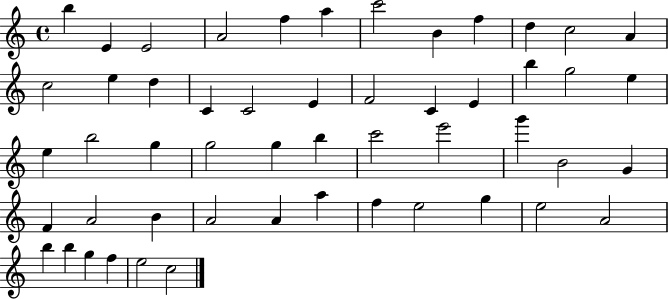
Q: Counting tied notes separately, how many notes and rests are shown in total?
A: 52